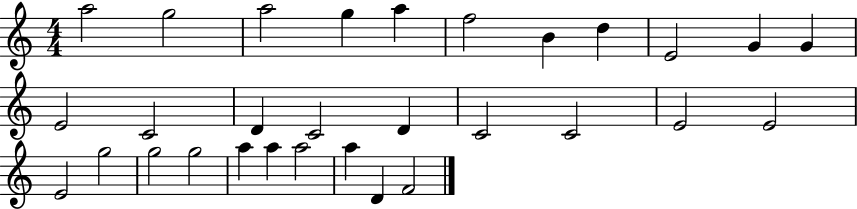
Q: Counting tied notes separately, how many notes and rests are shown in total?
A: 30